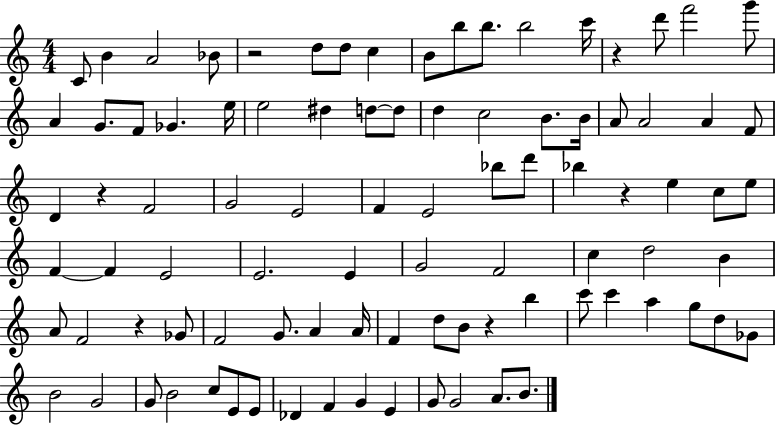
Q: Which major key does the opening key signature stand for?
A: C major